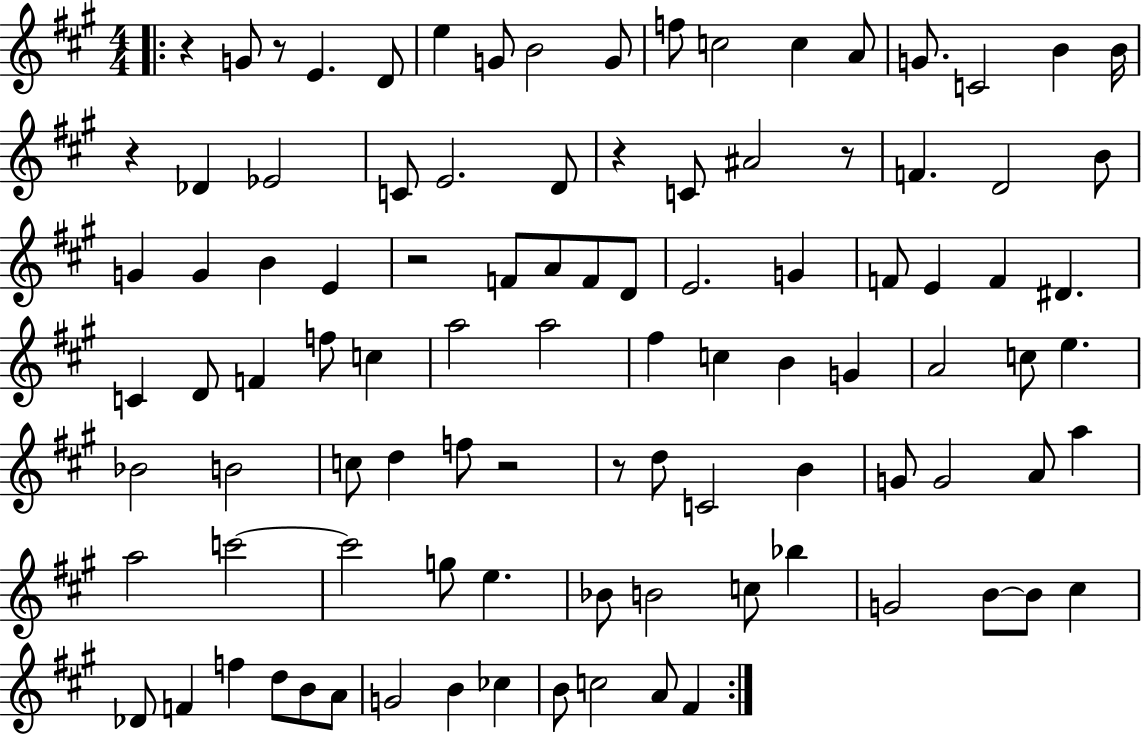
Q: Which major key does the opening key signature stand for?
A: A major